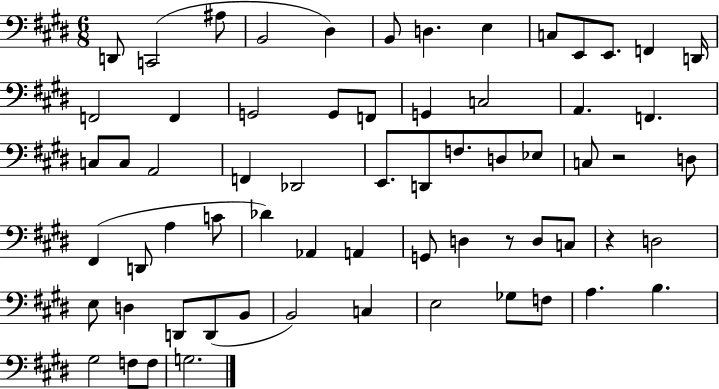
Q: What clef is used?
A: bass